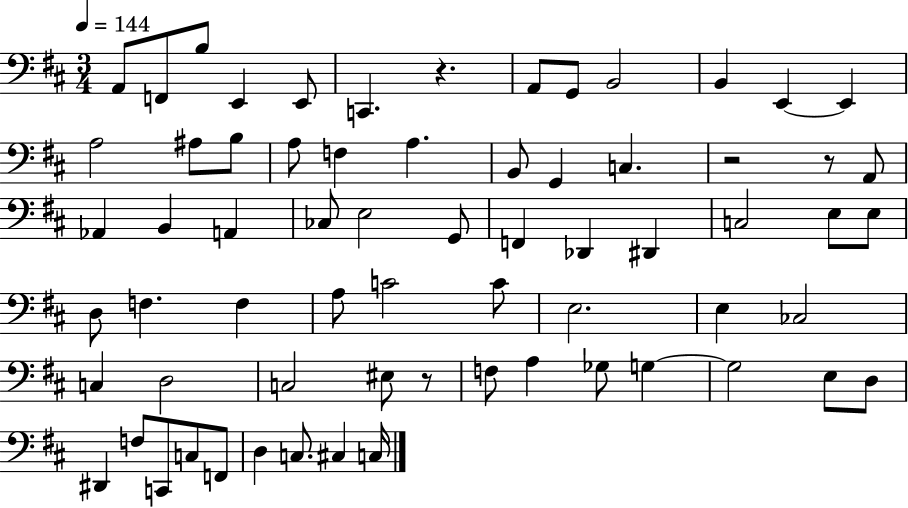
{
  \clef bass
  \numericTimeSignature
  \time 3/4
  \key d \major
  \tempo 4 = 144
  a,8 f,8 b8 e,4 e,8 | c,4. r4. | a,8 g,8 b,2 | b,4 e,4~ e,4 | \break a2 ais8 b8 | a8 f4 a4. | b,8 g,4 c4. | r2 r8 a,8 | \break aes,4 b,4 a,4 | ces8 e2 g,8 | f,4 des,4 dis,4 | c2 e8 e8 | \break d8 f4. f4 | a8 c'2 c'8 | e2. | e4 ces2 | \break c4 d2 | c2 eis8 r8 | f8 a4 ges8 g4~ | g2 e8 d8 | \break dis,4 f8 c,8 c8 f,8 | d4 c8. cis4 c16 | \bar "|."
}